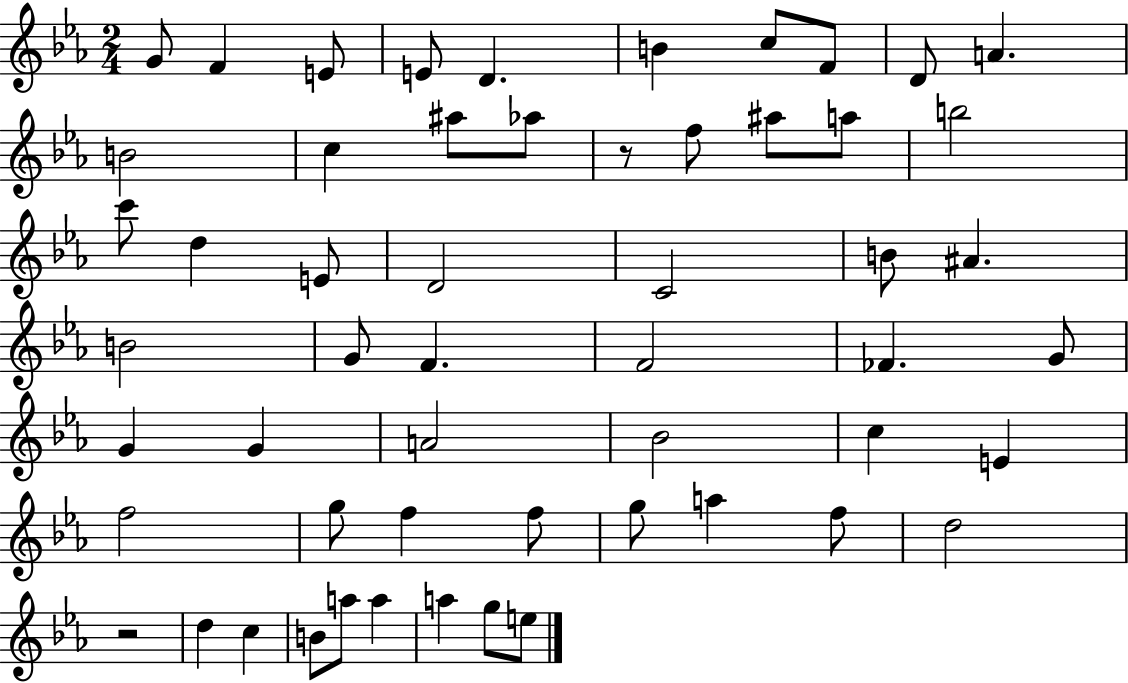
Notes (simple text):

G4/e F4/q E4/e E4/e D4/q. B4/q C5/e F4/e D4/e A4/q. B4/h C5/q A#5/e Ab5/e R/e F5/e A#5/e A5/e B5/h C6/e D5/q E4/e D4/h C4/h B4/e A#4/q. B4/h G4/e F4/q. F4/h Fb4/q. G4/e G4/q G4/q A4/h Bb4/h C5/q E4/q F5/h G5/e F5/q F5/e G5/e A5/q F5/e D5/h R/h D5/q C5/q B4/e A5/e A5/q A5/q G5/e E5/e